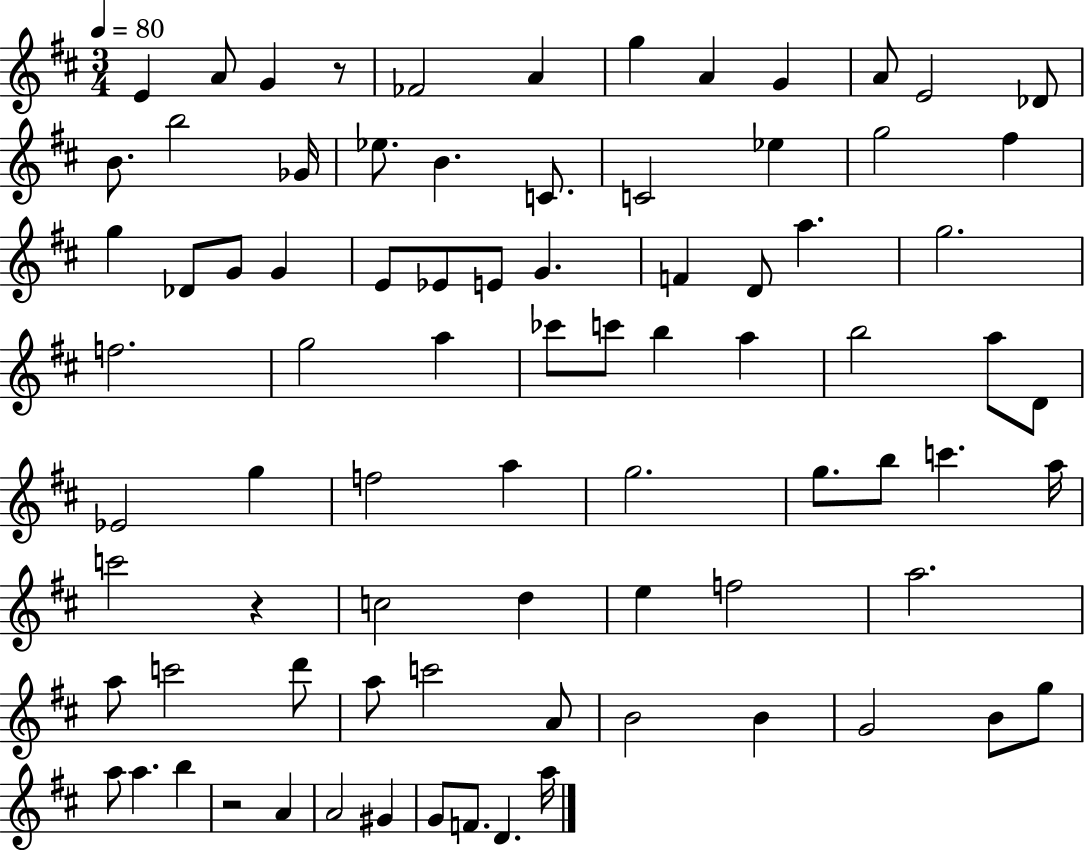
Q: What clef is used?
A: treble